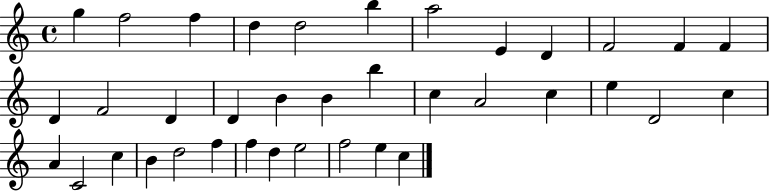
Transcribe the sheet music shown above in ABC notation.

X:1
T:
M:C
L:1/8
K:C
g2 f4 f2 | d2 d4 b2 | a4 E2 D2 | F4 F2 F2 |
D2 F4 D2 | D2 B2 B2 b2 | c2 A4 c2 | e2 D4 c2 |
A2 C4 c2 | B2 d4 f2 | f2 d2 e4 | f4 e2 c2 |]